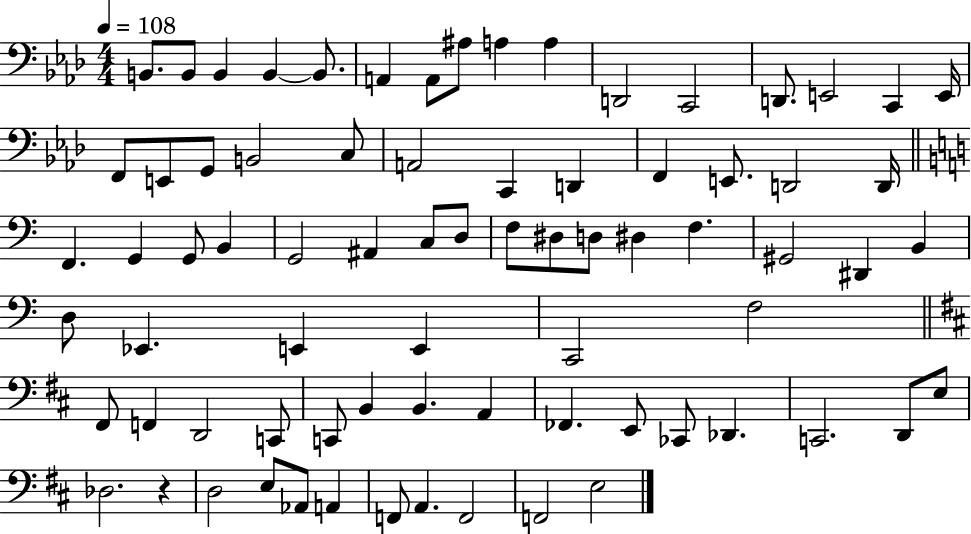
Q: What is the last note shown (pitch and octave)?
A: E3